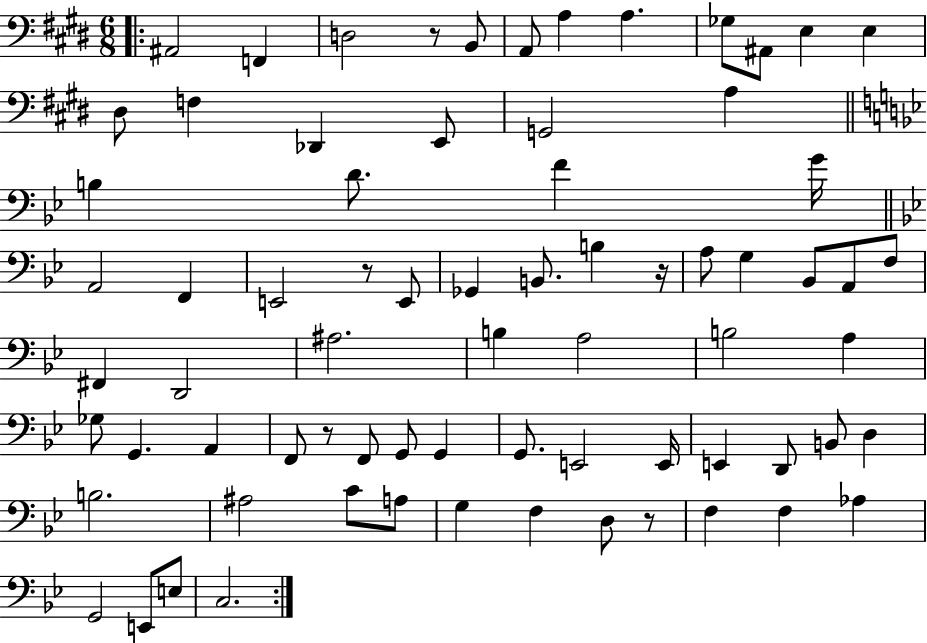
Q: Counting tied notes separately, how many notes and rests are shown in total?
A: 73